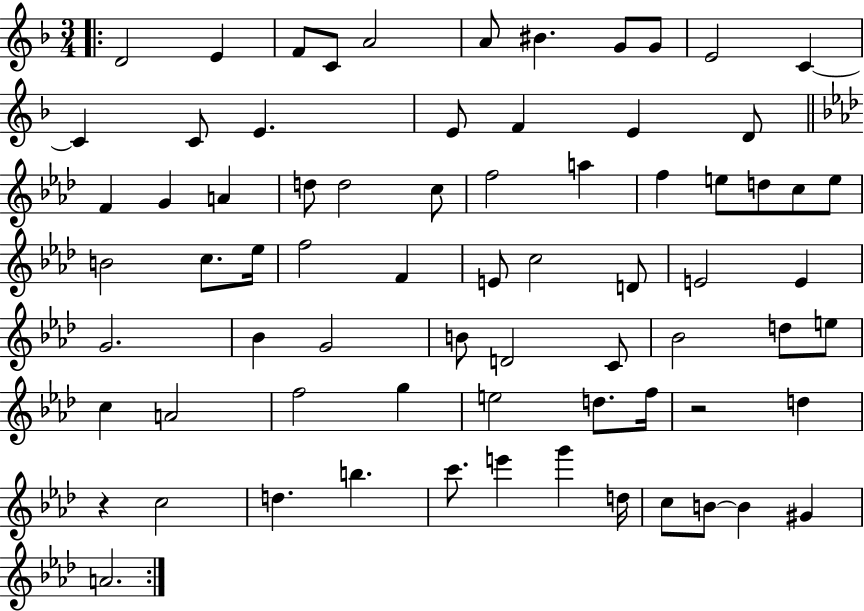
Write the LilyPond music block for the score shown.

{
  \clef treble
  \numericTimeSignature
  \time 3/4
  \key f \major
  \repeat volta 2 { \bar ".|:" d'2 e'4 | f'8 c'8 a'2 | a'8 bis'4. g'8 g'8 | e'2 c'4~ | \break c'4 c'8 e'4. | e'8 f'4 e'4 d'8 | \bar "||" \break \key aes \major f'4 g'4 a'4 | d''8 d''2 c''8 | f''2 a''4 | f''4 e''8 d''8 c''8 e''8 | \break b'2 c''8. ees''16 | f''2 f'4 | e'8 c''2 d'8 | e'2 e'4 | \break g'2. | bes'4 g'2 | b'8 d'2 c'8 | bes'2 d''8 e''8 | \break c''4 a'2 | f''2 g''4 | e''2 d''8. f''16 | r2 d''4 | \break r4 c''2 | d''4. b''4. | c'''8. e'''4 g'''4 d''16 | c''8 b'8~ b'4 gis'4 | \break a'2. | }
}